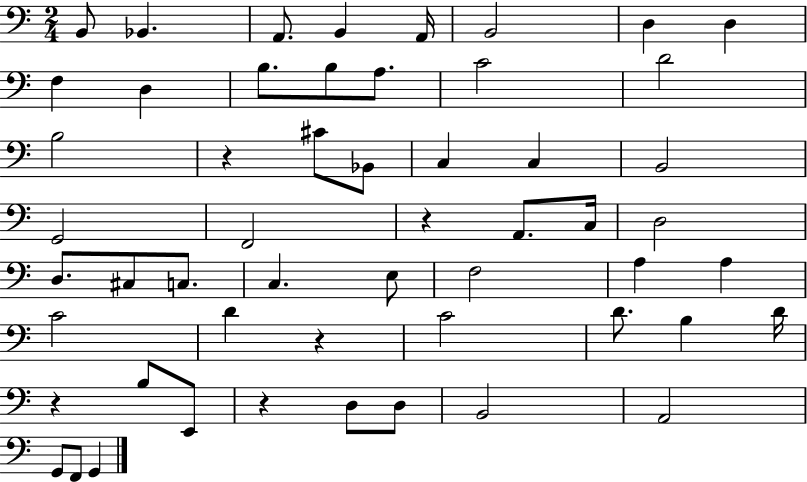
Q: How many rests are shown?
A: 5